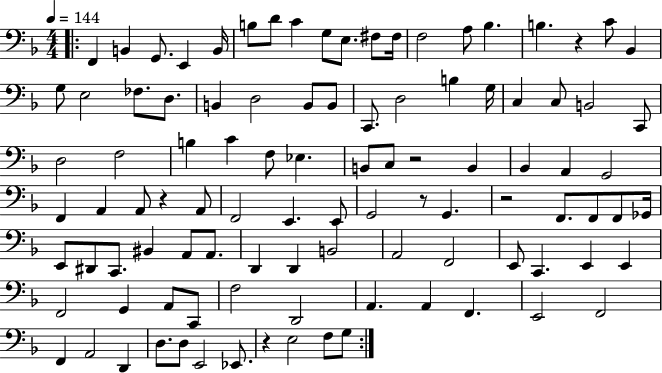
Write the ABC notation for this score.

X:1
T:
M:4/4
L:1/8
Q:1/4=144
K:F clef=bass
|: F,,2 =B,,2 G,,3/2 E,,2 =B,,/2 | =B, D C2 G, E,3/2 ^F, ^F,/2 | F,4 A, B,3 | =B,3 z2 C _B,,2 |
G, E,4 _F,3/2 D,3/2 | =B,,2 D,4 =B,, =B,, | C,,3/2 D,4 =B,2 G,/2 | C,2 C, =B,,4 C,, |
D,4 F,4 | =B,2 C2 F, _E,3 | =B,, C, z4 =B,,2 | B,,2 A,,2 G,,4 |
F,,2 A,,2 A,, z2 A,, | F,,4 E,,3 E,, | G,,4 z G,,3 | z4 F,,3/2 F,, F,, _G,,/2 |
E,, ^D,, C,,3/2 ^B,,2 A,, A,,3/2 | D,,2 D,,2 =B,,4 | A,,4 F,,4 | E,, C,,3 E,,2 E,,2 |
F,,4 G,,2 A,, C,, | F,4 D,,4 | A,,3 A,,2 F,,3 | E,,4 F,,4 |
F,,2 A,,4 D,,2 | D,3/2 D, E,,4 _E,,3/2 | z2 E,4 F, G, :|